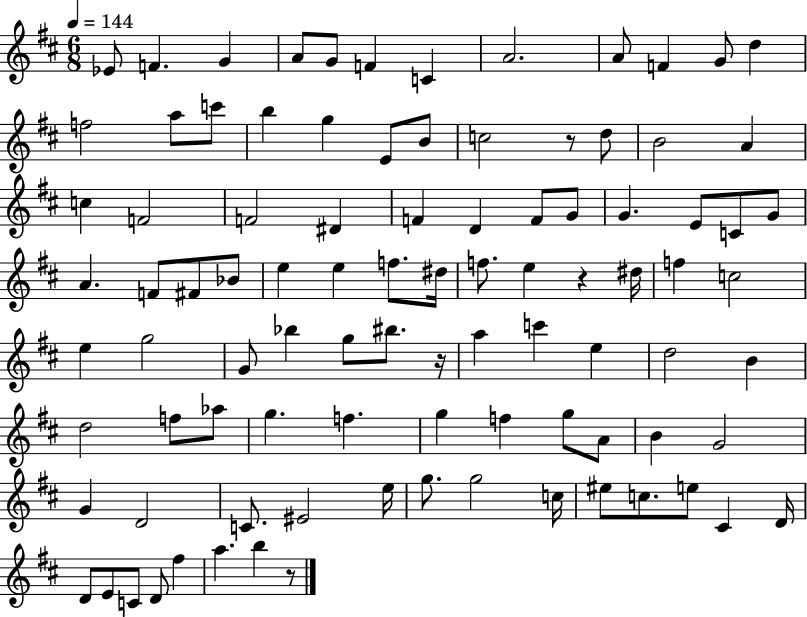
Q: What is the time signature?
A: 6/8